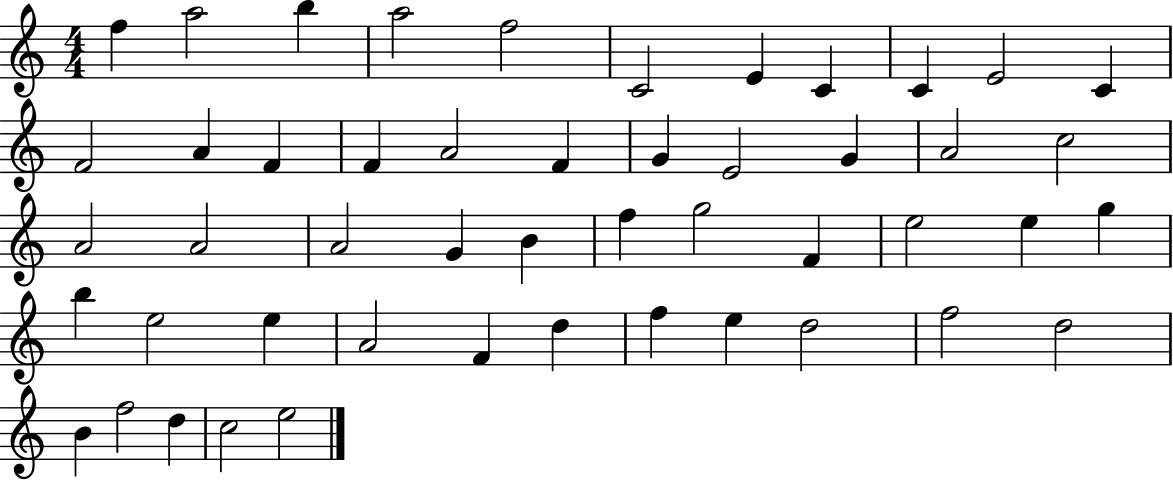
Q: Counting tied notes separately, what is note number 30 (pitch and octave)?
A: F4